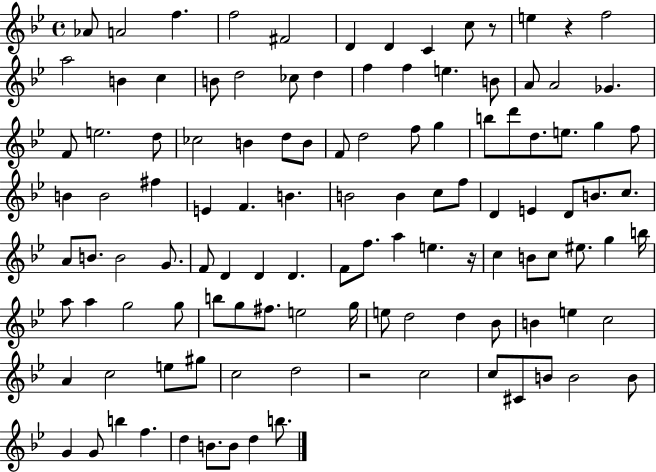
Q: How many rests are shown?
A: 4